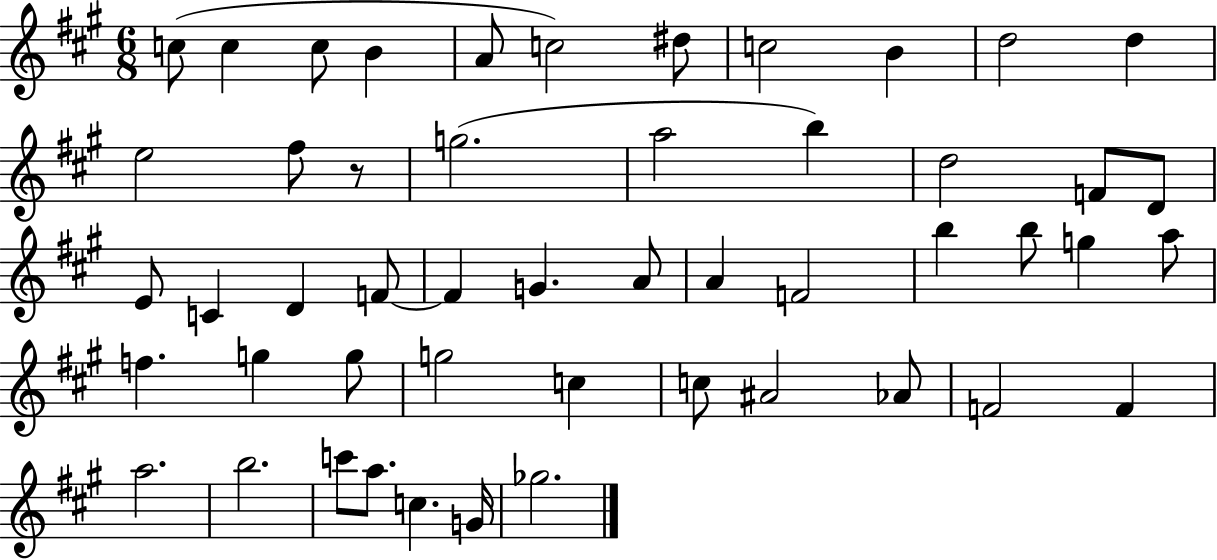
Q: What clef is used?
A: treble